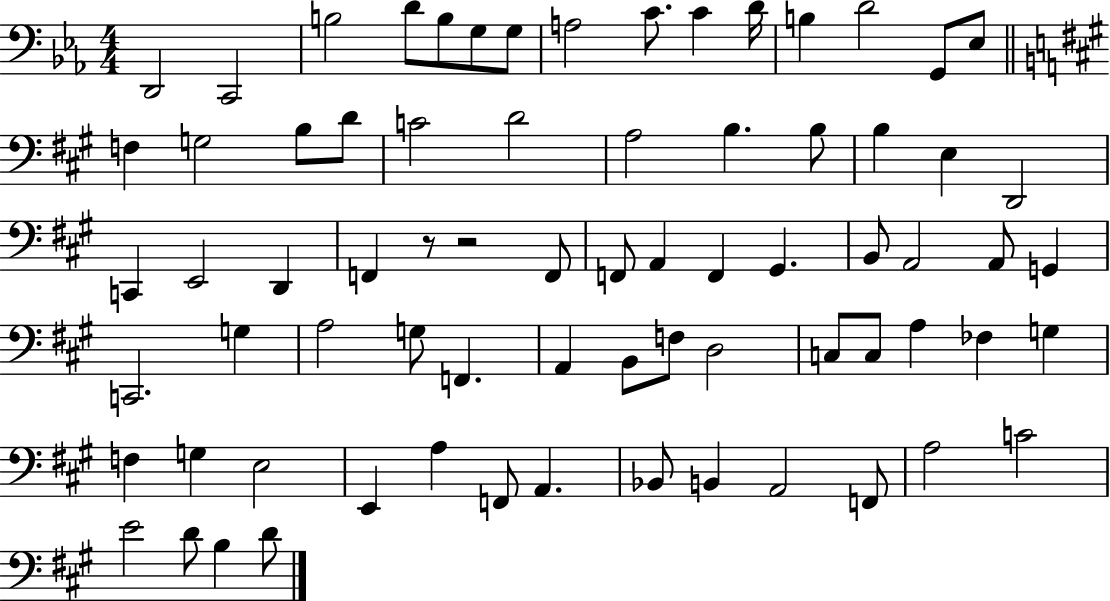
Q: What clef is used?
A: bass